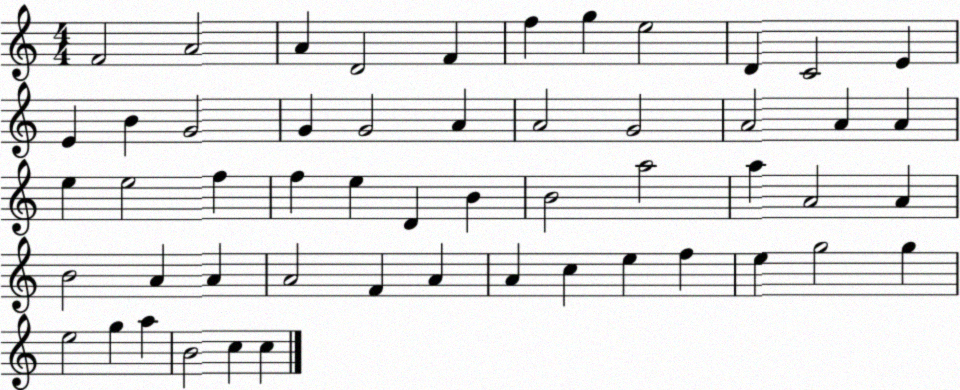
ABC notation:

X:1
T:
M:4/4
L:1/8
K:C
F4 A4 | A2 D4 F2 | f2 g2 e4 | D2 C4 E2 |
E2 B2 G4 | G2 G4 A2 | A4 G4 | A4 A2 A2 |
e2 e4 f2 | f2 e2 D2 B2 | B4 a4 | a2 A4 A2 |
B4 A2 A2 | A4 F2 A2 | A2 c2 e2 f2 | e2 g4 g2 |
e4 g2 a2 | B4 c2 c2 |]